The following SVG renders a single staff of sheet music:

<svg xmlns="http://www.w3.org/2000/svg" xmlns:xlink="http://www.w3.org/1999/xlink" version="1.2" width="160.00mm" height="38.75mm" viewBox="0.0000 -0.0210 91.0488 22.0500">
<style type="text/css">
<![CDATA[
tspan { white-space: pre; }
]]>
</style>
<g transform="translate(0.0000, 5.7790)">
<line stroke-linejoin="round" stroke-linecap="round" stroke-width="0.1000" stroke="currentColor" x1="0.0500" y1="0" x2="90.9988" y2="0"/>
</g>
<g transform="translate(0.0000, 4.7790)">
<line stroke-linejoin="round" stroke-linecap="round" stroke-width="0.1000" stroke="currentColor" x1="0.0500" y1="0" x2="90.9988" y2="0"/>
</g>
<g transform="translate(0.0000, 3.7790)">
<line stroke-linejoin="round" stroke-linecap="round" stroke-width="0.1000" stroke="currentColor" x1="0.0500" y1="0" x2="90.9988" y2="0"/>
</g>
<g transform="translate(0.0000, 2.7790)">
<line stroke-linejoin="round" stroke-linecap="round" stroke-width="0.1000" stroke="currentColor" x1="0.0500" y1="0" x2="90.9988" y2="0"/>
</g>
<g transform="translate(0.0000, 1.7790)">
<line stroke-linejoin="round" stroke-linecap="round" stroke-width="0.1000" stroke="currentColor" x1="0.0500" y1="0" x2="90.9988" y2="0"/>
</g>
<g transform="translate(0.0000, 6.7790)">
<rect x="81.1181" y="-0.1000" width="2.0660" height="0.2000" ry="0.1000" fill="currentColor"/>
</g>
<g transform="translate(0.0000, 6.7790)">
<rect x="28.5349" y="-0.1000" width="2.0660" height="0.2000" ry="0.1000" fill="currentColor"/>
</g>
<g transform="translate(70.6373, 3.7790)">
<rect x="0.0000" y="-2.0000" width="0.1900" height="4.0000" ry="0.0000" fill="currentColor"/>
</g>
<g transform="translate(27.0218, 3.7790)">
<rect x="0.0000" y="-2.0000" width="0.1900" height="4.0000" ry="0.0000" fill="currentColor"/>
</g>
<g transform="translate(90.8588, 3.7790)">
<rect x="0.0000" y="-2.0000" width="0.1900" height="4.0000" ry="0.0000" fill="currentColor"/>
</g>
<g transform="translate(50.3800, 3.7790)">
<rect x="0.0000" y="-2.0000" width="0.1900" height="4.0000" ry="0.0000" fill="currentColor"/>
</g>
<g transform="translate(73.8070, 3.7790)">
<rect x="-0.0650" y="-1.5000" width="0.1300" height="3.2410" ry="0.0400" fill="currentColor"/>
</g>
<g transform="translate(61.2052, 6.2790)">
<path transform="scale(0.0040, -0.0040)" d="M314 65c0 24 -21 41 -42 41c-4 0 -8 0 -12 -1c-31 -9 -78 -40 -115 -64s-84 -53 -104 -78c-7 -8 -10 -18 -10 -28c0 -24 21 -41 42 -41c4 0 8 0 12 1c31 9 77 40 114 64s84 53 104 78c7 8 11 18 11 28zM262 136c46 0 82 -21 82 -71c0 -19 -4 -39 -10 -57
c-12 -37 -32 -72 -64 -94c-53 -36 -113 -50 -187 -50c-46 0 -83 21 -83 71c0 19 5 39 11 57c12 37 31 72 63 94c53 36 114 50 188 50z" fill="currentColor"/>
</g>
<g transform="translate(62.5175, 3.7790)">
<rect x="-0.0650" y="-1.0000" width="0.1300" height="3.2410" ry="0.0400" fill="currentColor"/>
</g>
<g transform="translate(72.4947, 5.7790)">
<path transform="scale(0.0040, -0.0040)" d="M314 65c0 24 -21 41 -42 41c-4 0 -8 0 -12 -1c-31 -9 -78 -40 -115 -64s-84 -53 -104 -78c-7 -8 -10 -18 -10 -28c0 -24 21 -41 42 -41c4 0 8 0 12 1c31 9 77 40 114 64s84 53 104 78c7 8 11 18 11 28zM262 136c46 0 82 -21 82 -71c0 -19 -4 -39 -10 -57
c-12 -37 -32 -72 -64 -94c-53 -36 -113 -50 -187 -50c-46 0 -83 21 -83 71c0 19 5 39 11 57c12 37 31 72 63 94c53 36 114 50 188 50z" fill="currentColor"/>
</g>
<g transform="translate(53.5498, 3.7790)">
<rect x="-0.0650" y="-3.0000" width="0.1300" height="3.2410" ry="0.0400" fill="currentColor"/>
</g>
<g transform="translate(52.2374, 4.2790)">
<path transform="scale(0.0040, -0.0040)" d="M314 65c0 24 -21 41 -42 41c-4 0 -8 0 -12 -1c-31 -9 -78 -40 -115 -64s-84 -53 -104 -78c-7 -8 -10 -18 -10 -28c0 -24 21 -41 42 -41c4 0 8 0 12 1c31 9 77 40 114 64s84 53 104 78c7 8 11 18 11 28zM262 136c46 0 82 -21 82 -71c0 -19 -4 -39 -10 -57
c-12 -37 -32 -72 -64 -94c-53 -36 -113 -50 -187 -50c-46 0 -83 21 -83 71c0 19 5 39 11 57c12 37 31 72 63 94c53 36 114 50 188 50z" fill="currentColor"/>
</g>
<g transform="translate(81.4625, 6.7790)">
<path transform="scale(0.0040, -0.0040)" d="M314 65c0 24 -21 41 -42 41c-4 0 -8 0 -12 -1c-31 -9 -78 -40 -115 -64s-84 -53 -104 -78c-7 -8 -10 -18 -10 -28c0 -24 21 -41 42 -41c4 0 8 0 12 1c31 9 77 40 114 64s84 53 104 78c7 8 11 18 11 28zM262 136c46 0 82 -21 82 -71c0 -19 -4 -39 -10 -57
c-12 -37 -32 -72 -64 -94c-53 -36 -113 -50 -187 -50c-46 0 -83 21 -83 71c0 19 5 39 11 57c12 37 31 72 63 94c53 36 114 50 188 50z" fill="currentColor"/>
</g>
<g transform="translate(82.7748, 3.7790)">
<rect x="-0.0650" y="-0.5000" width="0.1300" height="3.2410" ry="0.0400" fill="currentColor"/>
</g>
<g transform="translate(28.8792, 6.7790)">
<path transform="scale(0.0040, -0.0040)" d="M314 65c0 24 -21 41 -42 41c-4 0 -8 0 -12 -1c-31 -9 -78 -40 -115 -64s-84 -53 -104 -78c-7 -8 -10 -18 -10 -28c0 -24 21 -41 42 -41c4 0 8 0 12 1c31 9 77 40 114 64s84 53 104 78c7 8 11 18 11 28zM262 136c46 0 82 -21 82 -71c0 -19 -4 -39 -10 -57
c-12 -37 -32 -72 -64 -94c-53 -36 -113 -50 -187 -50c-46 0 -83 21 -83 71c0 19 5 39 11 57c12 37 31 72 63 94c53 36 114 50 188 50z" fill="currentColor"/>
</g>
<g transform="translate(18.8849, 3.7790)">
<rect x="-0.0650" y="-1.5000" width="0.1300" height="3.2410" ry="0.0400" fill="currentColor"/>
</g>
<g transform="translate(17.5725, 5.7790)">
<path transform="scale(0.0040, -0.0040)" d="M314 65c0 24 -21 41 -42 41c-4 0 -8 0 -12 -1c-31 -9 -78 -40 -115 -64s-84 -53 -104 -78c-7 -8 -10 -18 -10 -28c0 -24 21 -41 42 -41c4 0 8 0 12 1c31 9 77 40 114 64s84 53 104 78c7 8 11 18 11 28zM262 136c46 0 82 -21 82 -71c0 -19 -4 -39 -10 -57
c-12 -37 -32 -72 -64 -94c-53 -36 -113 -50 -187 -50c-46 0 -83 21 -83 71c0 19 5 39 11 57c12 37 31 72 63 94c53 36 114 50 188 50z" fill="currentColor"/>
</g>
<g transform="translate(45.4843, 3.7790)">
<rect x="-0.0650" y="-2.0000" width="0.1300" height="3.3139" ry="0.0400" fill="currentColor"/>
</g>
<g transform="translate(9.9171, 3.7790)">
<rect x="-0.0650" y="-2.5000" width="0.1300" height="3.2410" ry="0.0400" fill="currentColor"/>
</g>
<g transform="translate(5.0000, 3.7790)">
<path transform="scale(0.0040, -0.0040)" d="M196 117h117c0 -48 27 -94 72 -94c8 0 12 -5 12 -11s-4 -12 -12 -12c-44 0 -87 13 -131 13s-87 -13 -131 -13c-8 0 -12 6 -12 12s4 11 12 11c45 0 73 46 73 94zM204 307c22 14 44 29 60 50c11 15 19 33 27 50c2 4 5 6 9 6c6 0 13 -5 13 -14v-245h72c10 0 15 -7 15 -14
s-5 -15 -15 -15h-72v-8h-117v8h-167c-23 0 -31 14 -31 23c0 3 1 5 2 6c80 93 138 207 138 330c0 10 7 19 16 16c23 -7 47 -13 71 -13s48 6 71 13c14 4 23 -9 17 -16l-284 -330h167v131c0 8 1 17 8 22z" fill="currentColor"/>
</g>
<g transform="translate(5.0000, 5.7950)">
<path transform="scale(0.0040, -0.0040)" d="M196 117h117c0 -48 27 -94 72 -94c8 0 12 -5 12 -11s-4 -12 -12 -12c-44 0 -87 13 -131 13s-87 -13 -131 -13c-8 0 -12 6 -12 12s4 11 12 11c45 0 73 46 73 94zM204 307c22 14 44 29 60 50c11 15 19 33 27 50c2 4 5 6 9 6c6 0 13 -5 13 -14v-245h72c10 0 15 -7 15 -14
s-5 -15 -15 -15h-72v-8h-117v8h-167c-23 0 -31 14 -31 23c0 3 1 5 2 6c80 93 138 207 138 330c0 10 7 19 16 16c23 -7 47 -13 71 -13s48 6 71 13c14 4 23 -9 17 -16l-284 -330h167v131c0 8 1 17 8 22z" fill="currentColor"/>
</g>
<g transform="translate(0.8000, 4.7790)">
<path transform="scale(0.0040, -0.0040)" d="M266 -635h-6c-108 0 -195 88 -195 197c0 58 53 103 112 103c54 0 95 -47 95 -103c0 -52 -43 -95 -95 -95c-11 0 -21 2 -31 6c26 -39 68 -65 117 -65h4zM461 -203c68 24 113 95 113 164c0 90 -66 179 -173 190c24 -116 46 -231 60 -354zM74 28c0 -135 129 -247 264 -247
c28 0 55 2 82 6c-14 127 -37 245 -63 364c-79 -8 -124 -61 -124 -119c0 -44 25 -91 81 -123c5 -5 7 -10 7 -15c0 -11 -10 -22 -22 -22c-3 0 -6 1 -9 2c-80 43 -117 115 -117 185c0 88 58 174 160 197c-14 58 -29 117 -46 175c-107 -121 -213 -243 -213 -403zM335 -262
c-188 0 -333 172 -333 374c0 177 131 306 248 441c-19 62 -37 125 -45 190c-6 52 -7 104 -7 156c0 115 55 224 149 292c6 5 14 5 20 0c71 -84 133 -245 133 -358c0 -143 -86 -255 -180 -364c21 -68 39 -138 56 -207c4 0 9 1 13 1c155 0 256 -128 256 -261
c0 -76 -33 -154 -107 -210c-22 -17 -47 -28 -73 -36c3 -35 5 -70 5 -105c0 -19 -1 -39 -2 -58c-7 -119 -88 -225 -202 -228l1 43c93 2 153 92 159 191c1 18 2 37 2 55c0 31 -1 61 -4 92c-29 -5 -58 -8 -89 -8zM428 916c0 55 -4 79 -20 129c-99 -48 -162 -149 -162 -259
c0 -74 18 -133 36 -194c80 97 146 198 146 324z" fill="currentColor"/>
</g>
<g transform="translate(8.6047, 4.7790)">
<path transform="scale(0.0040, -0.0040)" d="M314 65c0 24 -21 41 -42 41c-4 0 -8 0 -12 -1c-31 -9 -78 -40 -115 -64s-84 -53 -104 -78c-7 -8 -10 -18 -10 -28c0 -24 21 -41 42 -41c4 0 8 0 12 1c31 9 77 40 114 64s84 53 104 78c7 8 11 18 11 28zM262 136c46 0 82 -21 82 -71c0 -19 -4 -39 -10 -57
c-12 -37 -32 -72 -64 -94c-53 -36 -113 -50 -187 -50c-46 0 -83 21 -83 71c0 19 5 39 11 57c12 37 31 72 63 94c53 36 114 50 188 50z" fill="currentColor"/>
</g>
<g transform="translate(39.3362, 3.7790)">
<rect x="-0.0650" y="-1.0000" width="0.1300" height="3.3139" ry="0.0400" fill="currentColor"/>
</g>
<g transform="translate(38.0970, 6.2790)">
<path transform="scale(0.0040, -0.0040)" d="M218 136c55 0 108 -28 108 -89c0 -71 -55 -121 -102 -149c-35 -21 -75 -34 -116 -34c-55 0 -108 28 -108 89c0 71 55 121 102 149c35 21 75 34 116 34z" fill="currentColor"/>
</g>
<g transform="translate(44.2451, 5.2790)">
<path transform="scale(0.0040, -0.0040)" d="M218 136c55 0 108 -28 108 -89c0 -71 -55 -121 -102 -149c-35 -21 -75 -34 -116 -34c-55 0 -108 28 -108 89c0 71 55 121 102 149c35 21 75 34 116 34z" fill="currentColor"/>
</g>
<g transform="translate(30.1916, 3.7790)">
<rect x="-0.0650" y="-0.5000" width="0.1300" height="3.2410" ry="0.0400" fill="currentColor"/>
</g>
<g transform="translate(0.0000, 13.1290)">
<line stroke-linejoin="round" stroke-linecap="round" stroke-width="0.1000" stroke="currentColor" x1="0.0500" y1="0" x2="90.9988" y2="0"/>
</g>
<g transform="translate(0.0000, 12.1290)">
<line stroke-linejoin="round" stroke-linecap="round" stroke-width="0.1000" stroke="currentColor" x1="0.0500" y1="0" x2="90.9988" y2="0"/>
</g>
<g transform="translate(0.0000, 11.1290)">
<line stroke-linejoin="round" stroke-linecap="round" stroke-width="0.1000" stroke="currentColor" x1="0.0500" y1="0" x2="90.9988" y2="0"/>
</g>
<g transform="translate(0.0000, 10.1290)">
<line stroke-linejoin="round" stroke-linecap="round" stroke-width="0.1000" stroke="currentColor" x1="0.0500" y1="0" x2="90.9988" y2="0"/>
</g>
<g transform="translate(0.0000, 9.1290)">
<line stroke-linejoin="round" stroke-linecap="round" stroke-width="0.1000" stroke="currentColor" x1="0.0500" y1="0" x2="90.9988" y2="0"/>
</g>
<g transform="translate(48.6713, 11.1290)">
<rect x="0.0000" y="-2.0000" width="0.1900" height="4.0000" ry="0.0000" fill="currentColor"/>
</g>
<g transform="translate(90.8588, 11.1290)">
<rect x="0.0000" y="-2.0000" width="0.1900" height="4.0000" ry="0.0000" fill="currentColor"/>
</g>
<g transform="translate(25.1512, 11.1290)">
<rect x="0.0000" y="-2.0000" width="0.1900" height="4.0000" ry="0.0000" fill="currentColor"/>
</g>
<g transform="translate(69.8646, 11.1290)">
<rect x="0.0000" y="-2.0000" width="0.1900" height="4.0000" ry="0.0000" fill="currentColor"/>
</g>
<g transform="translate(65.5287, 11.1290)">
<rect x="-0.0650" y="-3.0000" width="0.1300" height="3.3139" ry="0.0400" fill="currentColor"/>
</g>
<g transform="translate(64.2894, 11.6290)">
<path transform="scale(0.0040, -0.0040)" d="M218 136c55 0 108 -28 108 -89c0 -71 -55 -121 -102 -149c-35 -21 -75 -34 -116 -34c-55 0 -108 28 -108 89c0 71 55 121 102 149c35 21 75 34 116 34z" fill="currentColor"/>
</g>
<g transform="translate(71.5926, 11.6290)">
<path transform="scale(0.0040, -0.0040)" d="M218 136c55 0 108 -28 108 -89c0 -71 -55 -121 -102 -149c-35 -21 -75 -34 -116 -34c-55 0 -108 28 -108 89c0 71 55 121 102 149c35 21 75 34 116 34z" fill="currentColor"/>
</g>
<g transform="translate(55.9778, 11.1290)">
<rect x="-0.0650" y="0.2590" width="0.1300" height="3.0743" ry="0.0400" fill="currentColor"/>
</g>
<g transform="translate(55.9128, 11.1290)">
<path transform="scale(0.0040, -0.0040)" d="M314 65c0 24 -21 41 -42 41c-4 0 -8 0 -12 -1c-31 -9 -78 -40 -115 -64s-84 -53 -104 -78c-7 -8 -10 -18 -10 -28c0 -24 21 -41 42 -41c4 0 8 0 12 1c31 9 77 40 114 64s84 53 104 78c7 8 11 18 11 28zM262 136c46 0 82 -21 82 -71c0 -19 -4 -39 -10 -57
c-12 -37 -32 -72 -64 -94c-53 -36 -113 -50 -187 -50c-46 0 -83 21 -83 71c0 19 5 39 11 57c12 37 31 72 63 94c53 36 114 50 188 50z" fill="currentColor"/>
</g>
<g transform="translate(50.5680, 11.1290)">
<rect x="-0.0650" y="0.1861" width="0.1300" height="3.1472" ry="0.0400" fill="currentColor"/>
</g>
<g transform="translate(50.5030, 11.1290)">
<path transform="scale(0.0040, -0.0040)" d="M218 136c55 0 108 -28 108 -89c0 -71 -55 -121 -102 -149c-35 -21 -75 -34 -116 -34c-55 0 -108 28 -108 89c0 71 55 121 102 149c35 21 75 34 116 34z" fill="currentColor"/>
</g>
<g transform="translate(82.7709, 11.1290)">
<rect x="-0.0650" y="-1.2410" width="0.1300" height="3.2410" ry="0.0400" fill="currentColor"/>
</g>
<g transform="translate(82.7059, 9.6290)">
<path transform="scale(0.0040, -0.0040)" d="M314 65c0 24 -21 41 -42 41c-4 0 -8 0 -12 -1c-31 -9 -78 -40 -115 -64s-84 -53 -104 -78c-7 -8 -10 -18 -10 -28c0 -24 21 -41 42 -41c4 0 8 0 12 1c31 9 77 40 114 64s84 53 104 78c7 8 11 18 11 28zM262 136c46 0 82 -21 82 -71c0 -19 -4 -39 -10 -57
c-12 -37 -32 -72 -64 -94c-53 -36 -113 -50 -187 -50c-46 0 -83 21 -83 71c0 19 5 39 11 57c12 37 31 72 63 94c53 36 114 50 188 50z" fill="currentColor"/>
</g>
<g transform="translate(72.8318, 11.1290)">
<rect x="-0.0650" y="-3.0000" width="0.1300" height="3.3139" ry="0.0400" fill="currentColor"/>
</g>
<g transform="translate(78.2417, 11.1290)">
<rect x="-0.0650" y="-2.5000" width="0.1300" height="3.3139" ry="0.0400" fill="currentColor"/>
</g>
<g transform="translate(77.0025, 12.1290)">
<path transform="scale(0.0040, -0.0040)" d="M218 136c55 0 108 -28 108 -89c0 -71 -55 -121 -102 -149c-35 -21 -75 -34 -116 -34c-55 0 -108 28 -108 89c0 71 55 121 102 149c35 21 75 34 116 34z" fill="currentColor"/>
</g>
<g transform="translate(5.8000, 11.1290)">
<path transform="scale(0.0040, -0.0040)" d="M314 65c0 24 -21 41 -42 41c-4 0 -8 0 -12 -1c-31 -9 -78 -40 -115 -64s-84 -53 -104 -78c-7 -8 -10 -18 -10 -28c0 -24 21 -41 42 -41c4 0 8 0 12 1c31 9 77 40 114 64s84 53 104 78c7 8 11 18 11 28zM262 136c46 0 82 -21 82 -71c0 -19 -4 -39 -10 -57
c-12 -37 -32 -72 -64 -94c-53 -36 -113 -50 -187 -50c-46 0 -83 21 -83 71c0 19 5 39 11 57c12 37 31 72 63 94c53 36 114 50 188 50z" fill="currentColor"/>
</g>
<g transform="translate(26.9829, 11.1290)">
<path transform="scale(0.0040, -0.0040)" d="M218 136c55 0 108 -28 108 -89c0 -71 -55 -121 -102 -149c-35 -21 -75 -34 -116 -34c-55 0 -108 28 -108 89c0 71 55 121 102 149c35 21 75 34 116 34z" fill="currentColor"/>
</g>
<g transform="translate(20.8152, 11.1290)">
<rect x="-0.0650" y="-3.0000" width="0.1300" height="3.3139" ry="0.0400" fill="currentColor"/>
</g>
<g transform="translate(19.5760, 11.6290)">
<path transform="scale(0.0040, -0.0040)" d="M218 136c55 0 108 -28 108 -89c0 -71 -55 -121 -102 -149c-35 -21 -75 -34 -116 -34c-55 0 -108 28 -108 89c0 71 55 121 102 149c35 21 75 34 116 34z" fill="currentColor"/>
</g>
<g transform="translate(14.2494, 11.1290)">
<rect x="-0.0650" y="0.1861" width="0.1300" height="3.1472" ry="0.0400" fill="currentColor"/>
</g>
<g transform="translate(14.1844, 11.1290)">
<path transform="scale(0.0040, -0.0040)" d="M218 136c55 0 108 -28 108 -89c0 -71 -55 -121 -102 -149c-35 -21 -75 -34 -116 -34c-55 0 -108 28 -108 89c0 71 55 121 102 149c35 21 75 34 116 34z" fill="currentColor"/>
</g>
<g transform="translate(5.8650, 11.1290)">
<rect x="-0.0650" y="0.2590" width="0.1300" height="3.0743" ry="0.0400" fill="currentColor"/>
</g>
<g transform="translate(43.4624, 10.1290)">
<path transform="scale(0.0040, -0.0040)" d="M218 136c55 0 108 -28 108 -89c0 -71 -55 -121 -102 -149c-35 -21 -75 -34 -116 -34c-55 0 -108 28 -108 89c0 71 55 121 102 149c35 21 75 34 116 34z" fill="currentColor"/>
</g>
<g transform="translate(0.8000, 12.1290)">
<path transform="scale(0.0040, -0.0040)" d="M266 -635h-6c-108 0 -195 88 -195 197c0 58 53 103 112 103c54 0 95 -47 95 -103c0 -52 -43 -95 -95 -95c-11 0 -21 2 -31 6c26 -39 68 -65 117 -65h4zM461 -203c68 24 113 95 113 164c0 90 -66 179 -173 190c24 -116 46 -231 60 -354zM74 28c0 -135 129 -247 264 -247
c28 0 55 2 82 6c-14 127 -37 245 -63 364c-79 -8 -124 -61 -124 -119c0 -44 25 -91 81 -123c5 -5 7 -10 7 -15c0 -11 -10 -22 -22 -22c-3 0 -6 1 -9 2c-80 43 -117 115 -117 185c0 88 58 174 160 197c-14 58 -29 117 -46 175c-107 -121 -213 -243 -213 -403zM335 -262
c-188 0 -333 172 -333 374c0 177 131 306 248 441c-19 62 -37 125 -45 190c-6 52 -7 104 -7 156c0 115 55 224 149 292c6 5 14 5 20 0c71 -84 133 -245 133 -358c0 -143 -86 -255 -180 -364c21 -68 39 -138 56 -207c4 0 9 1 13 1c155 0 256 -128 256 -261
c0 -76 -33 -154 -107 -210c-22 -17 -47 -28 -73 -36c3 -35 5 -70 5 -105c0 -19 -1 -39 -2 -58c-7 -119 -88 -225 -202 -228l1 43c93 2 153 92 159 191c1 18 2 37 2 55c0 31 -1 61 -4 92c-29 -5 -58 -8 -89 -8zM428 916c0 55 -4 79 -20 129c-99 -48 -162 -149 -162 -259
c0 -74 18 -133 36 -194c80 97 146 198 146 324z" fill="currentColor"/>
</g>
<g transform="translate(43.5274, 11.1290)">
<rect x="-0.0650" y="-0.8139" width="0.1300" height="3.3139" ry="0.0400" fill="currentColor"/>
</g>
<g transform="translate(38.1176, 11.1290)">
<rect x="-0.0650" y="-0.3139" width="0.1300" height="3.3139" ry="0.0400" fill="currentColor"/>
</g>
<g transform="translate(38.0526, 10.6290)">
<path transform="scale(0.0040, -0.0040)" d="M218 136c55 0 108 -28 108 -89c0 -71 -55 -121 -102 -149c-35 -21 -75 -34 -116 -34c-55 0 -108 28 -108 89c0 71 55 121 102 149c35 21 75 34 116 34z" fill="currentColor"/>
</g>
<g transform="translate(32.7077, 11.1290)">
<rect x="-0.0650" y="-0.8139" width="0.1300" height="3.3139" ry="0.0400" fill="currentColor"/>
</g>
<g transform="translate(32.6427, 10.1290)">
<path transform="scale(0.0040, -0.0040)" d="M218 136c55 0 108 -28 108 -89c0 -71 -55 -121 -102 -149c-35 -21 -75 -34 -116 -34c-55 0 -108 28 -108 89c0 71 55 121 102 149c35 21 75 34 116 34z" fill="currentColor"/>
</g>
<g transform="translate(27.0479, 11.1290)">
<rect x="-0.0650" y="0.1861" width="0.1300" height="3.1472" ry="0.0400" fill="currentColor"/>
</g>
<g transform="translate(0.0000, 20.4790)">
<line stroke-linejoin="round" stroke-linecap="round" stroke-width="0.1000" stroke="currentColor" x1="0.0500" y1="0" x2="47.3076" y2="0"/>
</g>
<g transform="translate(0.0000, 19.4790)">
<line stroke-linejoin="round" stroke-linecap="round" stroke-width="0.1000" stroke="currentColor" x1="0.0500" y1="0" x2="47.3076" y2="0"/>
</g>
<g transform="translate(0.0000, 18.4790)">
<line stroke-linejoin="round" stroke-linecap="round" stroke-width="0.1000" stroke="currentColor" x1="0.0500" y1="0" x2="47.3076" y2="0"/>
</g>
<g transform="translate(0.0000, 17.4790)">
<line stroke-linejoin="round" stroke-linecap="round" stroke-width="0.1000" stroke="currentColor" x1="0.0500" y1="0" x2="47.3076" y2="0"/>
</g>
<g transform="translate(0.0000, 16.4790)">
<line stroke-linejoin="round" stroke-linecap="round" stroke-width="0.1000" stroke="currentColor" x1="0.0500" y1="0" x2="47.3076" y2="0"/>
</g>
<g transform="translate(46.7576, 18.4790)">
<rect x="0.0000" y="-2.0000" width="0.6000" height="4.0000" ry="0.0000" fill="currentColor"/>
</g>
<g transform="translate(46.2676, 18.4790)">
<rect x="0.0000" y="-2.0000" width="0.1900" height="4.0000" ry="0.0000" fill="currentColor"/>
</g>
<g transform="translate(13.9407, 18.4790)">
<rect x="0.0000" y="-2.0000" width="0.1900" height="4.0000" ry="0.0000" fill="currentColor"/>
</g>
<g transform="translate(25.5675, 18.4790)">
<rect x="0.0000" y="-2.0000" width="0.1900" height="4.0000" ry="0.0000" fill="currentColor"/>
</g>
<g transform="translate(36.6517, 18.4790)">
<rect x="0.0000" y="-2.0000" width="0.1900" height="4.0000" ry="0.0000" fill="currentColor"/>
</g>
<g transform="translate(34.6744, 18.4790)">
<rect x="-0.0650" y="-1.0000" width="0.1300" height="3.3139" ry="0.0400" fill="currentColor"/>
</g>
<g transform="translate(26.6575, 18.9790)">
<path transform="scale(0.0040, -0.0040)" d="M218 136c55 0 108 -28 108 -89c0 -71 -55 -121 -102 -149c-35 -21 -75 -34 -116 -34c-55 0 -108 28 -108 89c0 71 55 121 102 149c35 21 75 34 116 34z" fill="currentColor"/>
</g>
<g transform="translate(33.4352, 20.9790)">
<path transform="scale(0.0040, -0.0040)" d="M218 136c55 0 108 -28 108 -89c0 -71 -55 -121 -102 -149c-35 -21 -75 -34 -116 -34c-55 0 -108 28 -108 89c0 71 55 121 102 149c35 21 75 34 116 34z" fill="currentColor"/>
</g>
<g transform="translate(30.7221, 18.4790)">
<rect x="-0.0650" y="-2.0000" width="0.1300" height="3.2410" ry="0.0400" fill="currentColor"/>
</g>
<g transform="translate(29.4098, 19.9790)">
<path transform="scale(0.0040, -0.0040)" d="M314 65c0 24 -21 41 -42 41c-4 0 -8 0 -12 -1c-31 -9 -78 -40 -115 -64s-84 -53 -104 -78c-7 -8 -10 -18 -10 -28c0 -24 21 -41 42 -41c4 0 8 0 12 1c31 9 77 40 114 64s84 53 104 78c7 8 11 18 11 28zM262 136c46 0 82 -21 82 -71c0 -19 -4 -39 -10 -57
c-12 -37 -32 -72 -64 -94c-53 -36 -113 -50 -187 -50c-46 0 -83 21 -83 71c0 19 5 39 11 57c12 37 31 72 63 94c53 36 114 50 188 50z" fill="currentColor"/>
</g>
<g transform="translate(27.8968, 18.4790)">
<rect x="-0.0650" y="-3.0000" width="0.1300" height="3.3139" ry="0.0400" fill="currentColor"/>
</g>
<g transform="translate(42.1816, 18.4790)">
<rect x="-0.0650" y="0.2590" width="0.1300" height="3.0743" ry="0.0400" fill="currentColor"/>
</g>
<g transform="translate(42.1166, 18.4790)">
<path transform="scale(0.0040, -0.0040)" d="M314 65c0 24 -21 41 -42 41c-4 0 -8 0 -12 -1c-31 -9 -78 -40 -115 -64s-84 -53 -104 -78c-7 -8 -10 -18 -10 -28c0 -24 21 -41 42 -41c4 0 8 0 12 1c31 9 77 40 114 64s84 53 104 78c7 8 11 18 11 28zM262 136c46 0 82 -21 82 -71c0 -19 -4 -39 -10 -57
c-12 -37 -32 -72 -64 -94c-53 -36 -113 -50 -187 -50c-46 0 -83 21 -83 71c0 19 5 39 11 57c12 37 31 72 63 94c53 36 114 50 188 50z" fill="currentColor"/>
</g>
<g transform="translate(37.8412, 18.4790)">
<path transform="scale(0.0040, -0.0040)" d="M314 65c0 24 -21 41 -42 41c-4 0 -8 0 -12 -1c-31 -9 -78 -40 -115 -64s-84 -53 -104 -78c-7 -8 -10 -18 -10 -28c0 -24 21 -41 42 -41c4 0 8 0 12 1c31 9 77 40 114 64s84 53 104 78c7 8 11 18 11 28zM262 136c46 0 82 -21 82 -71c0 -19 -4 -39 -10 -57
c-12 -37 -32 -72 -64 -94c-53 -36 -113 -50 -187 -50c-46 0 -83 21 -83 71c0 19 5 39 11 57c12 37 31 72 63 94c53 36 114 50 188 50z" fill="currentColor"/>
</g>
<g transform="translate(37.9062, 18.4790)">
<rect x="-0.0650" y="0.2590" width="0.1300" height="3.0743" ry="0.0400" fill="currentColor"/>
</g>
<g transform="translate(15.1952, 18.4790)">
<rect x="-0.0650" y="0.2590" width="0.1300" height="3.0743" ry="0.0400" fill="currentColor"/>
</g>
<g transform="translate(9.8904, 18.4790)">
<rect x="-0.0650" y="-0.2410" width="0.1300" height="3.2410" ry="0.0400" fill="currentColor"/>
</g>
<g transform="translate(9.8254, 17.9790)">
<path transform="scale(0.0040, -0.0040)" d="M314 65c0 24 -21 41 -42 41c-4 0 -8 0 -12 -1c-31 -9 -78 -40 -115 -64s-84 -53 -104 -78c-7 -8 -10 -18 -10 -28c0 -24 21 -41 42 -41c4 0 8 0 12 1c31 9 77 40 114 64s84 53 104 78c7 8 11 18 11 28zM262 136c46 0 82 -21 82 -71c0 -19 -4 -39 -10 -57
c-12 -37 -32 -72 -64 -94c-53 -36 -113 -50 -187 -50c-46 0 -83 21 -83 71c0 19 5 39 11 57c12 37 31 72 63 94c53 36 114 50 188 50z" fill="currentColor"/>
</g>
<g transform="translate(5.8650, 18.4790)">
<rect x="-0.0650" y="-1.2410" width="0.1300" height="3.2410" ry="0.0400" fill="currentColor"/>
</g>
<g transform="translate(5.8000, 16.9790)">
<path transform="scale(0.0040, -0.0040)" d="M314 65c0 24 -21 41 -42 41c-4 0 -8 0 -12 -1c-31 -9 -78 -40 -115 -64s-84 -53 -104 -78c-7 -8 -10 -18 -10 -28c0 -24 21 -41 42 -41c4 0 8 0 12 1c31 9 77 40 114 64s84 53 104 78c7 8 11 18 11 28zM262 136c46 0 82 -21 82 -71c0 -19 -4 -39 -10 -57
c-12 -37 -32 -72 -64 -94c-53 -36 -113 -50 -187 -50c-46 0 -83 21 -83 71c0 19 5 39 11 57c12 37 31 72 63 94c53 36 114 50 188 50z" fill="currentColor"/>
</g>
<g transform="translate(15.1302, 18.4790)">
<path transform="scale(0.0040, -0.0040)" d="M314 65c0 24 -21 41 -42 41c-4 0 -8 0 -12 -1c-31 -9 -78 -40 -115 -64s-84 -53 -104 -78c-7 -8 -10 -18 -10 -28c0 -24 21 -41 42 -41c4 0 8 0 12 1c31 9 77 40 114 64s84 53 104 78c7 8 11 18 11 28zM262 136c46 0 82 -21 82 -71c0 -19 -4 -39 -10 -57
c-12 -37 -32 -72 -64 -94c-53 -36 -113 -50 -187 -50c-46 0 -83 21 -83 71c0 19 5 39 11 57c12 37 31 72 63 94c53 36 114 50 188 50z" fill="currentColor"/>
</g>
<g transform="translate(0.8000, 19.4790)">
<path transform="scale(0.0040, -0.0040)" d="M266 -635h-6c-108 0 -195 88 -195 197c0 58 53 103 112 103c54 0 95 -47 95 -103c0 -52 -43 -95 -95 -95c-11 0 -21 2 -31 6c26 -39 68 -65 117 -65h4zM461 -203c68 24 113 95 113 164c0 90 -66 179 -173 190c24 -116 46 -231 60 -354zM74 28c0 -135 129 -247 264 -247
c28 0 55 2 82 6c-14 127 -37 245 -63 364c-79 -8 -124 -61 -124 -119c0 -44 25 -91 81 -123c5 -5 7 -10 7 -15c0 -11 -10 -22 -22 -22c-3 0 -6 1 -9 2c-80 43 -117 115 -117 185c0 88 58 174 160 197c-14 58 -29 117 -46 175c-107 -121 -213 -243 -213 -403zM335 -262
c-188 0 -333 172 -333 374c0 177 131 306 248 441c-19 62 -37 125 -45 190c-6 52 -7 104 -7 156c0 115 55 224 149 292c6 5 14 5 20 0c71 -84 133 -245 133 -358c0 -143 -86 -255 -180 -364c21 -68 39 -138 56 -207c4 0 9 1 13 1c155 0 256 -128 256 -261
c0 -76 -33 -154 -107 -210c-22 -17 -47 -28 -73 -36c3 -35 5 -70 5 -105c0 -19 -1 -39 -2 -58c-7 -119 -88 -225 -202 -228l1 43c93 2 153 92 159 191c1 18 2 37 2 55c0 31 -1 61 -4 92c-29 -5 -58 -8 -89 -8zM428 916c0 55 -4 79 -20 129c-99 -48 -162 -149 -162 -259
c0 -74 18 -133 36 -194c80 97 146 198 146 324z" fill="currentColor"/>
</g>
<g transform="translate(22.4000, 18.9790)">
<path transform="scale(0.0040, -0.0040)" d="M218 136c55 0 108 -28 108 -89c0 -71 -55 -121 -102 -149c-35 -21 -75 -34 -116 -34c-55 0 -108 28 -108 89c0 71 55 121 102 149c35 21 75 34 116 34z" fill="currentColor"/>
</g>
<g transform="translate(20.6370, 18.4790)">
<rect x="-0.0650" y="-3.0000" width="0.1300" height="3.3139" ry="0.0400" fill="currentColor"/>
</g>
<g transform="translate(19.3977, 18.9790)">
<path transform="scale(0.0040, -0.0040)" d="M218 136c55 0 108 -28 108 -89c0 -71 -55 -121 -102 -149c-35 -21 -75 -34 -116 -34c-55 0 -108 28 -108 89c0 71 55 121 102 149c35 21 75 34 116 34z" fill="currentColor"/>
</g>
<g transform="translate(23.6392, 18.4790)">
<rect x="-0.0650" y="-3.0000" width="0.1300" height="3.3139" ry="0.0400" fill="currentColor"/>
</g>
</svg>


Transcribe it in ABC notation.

X:1
T:
M:4/4
L:1/8
K:C
G4 E4 | C4 D2 F2 | A4 D4 | E4 C4 |
B4 B2 A2 | B2 d2 c2 d2 | B2 B4 A2 | A2 G2 e4 |
e4 c4 | B4 A2 A2 | A2 F4 D2 | B4 B4 |]